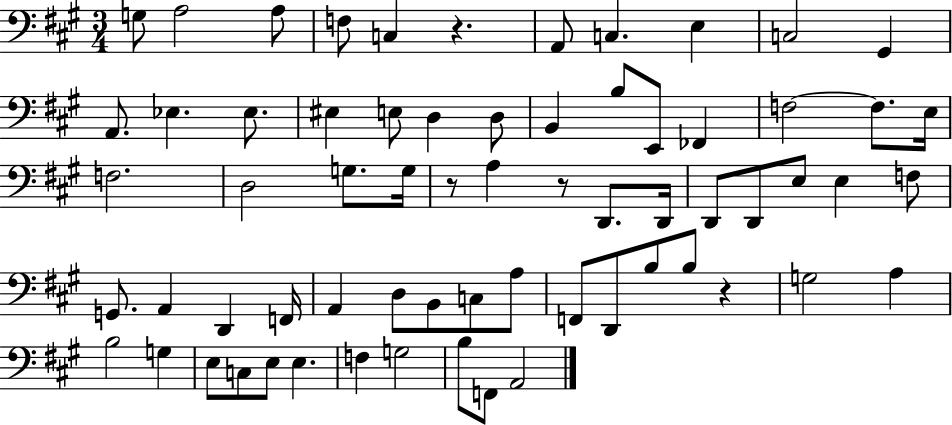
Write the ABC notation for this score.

X:1
T:
M:3/4
L:1/8
K:A clef=bass
=G, A,4 A, | =F, =C,2 z3 | A,, =C,3 E,2 | =C,4 G,,2 |
A,,3/2 _E,3 _E,3/2 | ^E,2 =E, D,2 D, | B,,2 B, E,, _F,,2 | =F,4- =F,3/2 E,/2 |
=F,6 | D,4 =G,3/2 =G,/2 | z A,2 z D,,3/2 D,,/2 | D,, D,, E, E,2 =F, |
=G,,3/2 A,,2 D,,2 =F,,/2 | A,,2 D, B,, =C, A, | =F,, D,, B, B, z2 | =G,4 A,2 |
B,4 =G,2 | E, =C, E, E,3 | =F,2 =G,4 | B, =F,, A,,4 |]